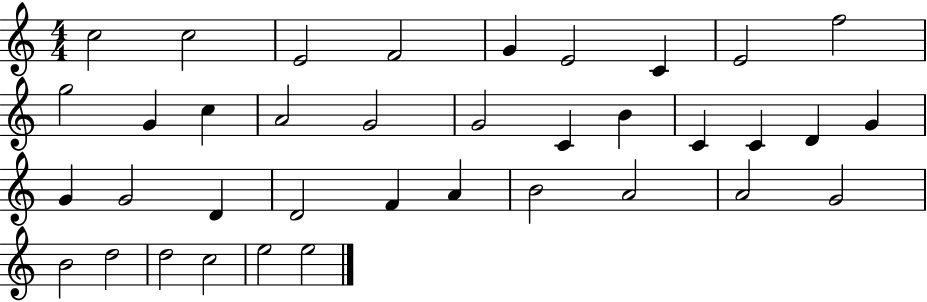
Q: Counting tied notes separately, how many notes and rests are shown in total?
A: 37